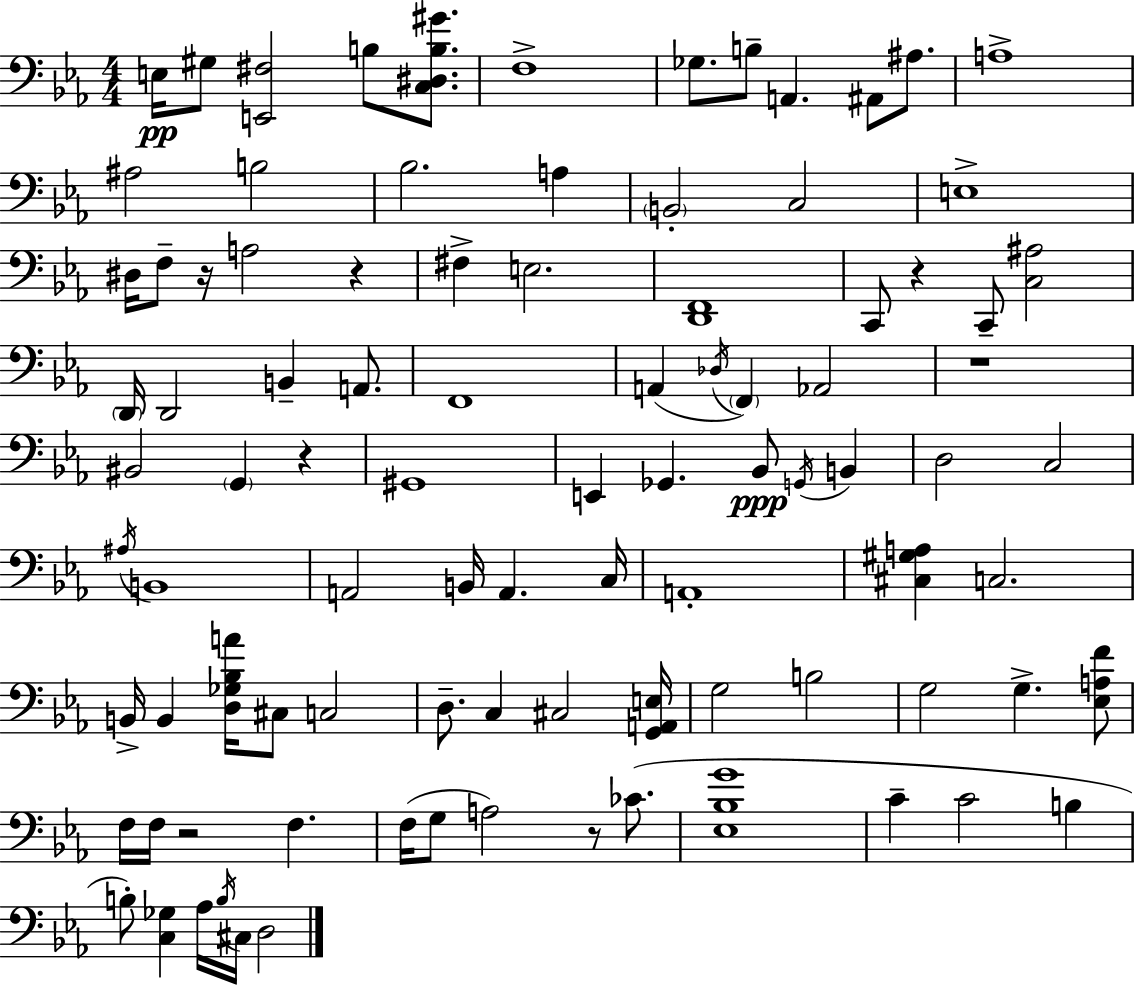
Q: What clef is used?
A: bass